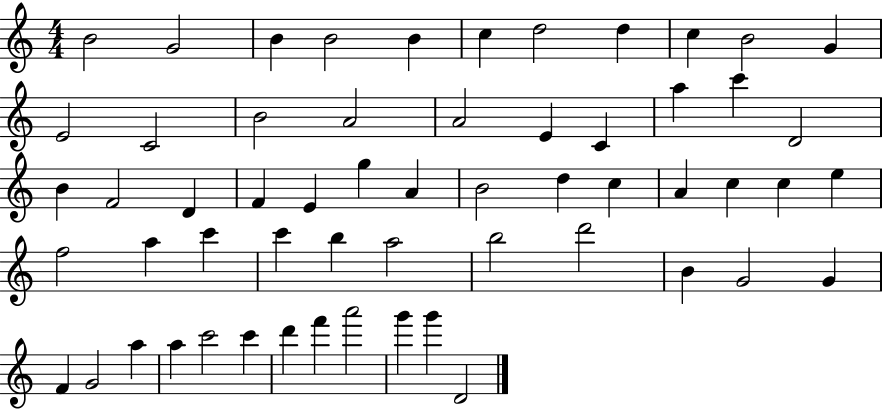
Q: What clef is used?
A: treble